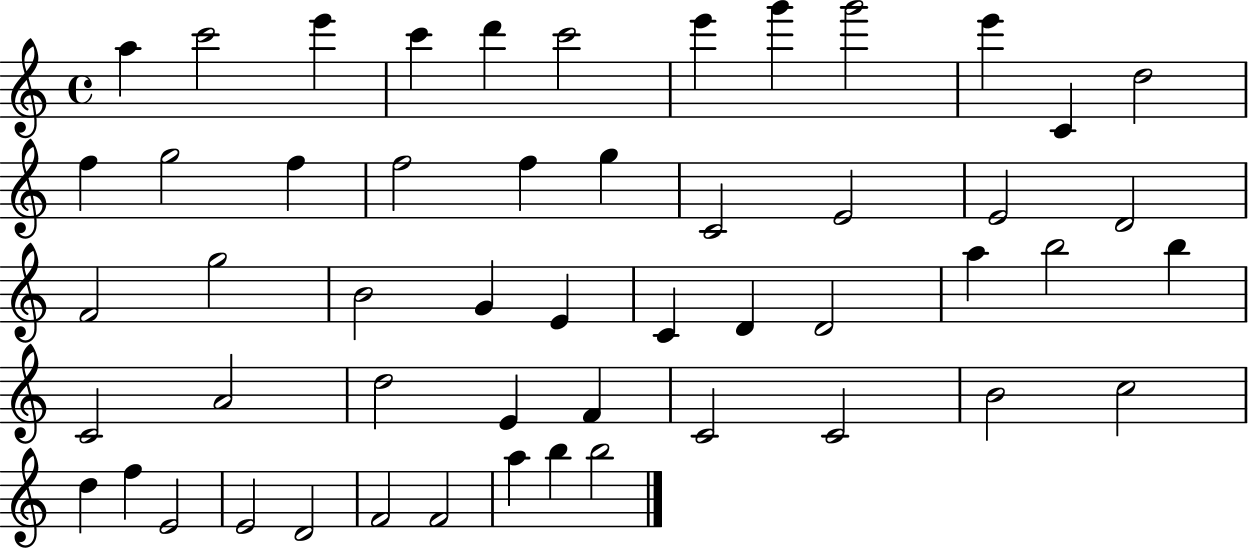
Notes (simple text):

A5/q C6/h E6/q C6/q D6/q C6/h E6/q G6/q G6/h E6/q C4/q D5/h F5/q G5/h F5/q F5/h F5/q G5/q C4/h E4/h E4/h D4/h F4/h G5/h B4/h G4/q E4/q C4/q D4/q D4/h A5/q B5/h B5/q C4/h A4/h D5/h E4/q F4/q C4/h C4/h B4/h C5/h D5/q F5/q E4/h E4/h D4/h F4/h F4/h A5/q B5/q B5/h